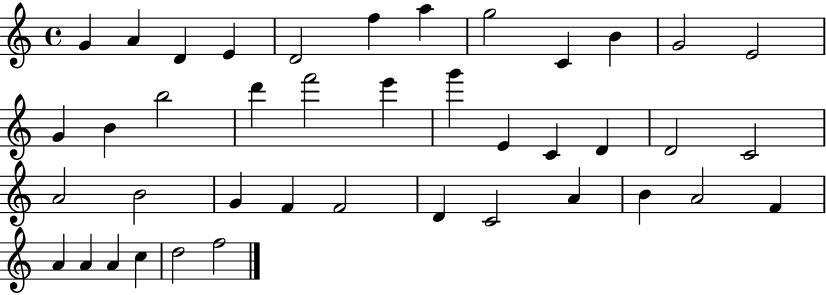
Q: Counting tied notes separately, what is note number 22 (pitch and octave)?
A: D4